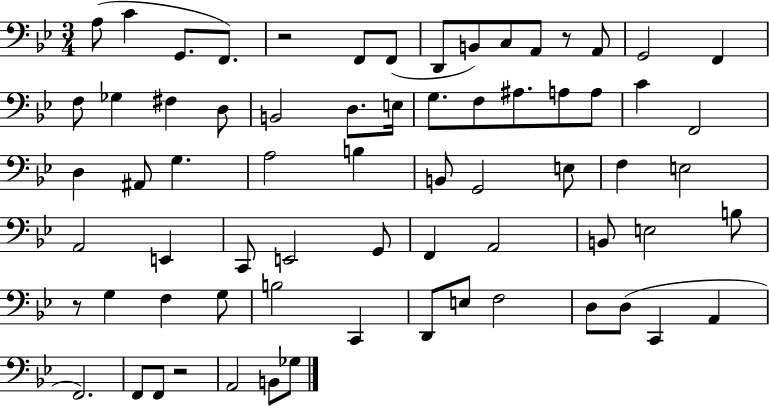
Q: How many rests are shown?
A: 4